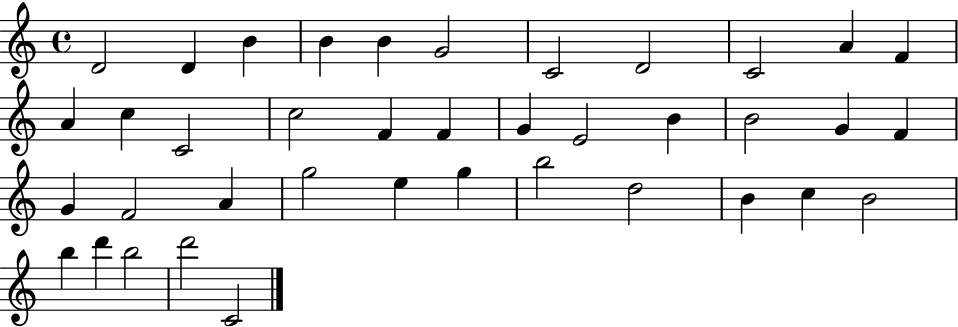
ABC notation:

X:1
T:
M:C
L:1/8
K:C
D4 D2 B2 | B2 B2 G4 | C4 D4 | C4 A2 F2 |
A2 c2 C4 | c4 F2 F2 | G2 E4 B2 | B4 G2 F2 |
G2 F4 A2 | g4 e2 g2 | b4 d4 | B2 c2 B4 |
b2 d'2 b4 | d'4 C4 |]